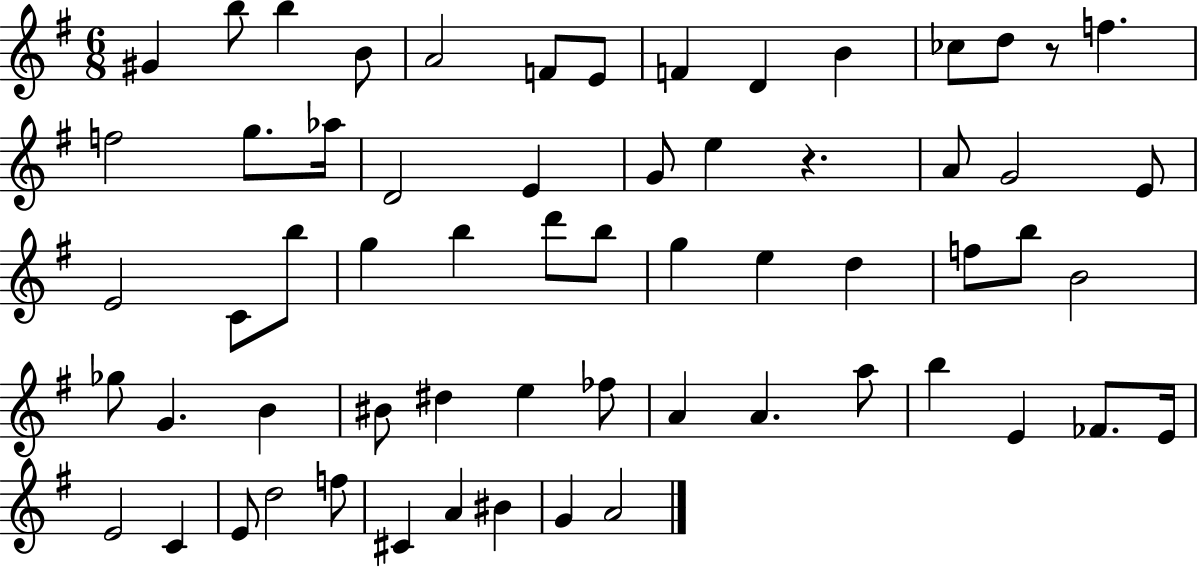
X:1
T:
M:6/8
L:1/8
K:G
^G2 b b2 B | A4 =F E | =F2 D2 B2 | _c d z =f3 |
=f4 g3/2 _a/2 | D4 E2 | G e2 z3 | A G4 E |
E4 C b | g2 b2 d' b | g2 e2 d2 | =f b B4 |
_g =G3 B2 | ^B ^d2 e2 _f | A2 A3 a | b2 E2 _F3/2 E/2 |
E4 C2 | E d4 =f | ^C2 A2 ^B2 | G2 A4 |]